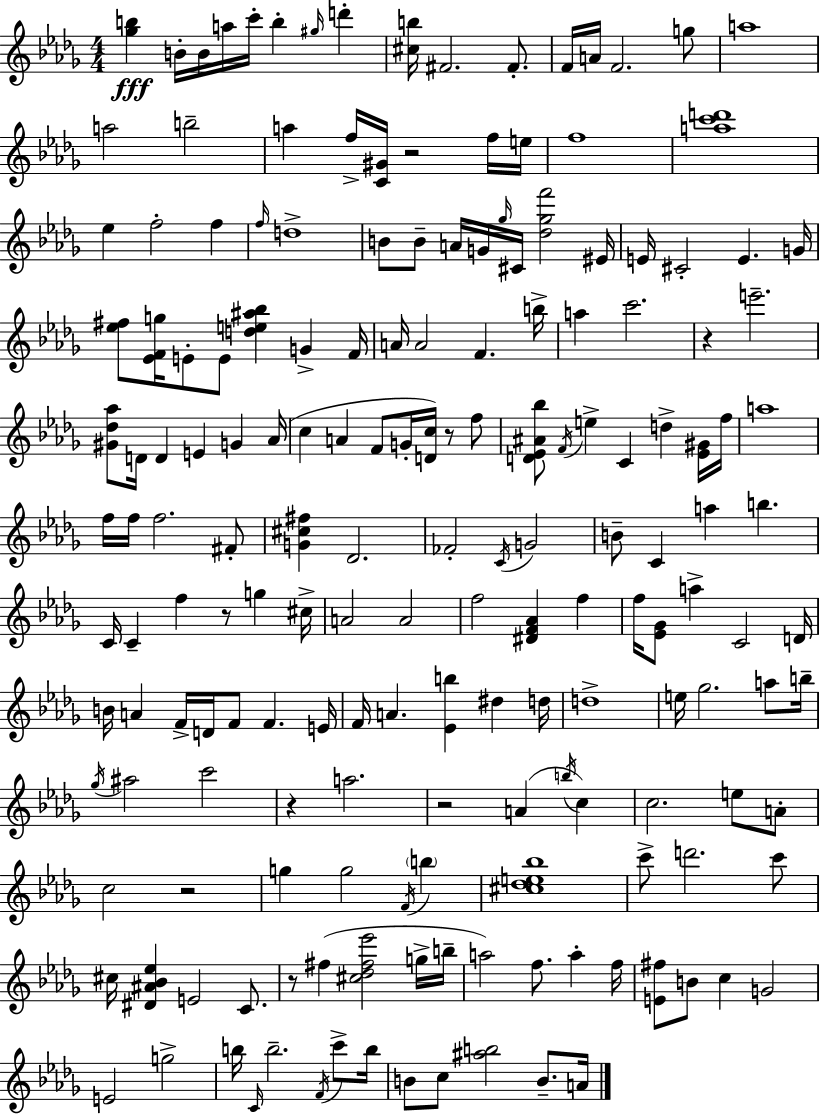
{
  \clef treble
  \numericTimeSignature
  \time 4/4
  \key bes \minor
  <ges'' b''>4\fff b'16-. b'16 a''16 c'''16-. b''4-. \grace { gis''16 } d'''4-. | <cis'' b''>16 fis'2. fis'8.-. | f'16 a'16 f'2. g''8 | a''1 | \break a''2 b''2-- | a''4 f''16-> <c' gis'>16 r2 f''16 e''16 | f''1 | <a'' c''' d'''>1 | \break ees''4 f''2-. f''4 | \grace { f''16 } d''1-> | b'8 b'8-- a'16 g'16 \grace { ges''16 } cis'16 <des'' ges'' f'''>2 eis'16 | e'16 cis'2-. e'4. g'16 | \break <ees'' fis''>8 <ees' f' g''>16 e'8-. e'8 <d'' e'' ais'' bes''>4 g'4-> f'16 | a'16 a'2 f'4. b''16-> | a''4 c'''2. | r4 e'''2.-- | \break <gis' des'' aes''>8 d'16 d'4 e'4 g'4 aes'16( | c''4 a'4 f'8 g'16-. <d' c''>16) r8 f''8 | <d' ees' ais' bes''>8 \acciaccatura { f'16 } e''4-> c'4 d''4-> <ees' gis'>16 f''16 | a''1 | \break f''16 f''16 f''2. fis'8-. | <g' cis'' fis''>4 des'2. | fes'2-. \acciaccatura { c'16 } g'2 | b'8-- c'4 a''4 b''4. | \break c'16 c'4-- f''4 r8 g''4 cis''16-> | a'2 a'2 | f''2 <dis' f' aes'>4 f''4 | f''16 <ees' ges'>8 a''4-> c'2 d'16 | \break b'16 a'4 f'16-> d'16 f'8 f'4. e'16 | f'16 a'4. <ees' b''>4 dis''4 d''16 | d''1-> | e''16 ges''2. a''8 b''16-- | \break \acciaccatura { ges''16 } ais''2 c'''2 | r4 a''2. | r2 a'4( \acciaccatura { b''16 } c''4) | c''2. e''8 a'8-. | \break c''2 r2 | g''4 g''2 \acciaccatura { f'16 } \parenthesize b''4 | <cis'' des'' e'' bes''>1 | c'''8-> d'''2. c'''8 | \break cis''16 <dis' ais' bes' ees''>4 e'2 c'8. | r8 fis''4( <cis'' des'' fis'' ees'''>2 g''16-> b''16-- | a''2) f''8. a''4-. f''16 | <e' fis''>8 b'8 c''4 g'2 | \break e'2 g''2-> | b''16 \grace { c'16 } b''2.-- \acciaccatura { f'16 } c'''8-> b''16 | b'8 c''8 <ais'' b''>2 b'8.-- a'16 | \bar "|."
}